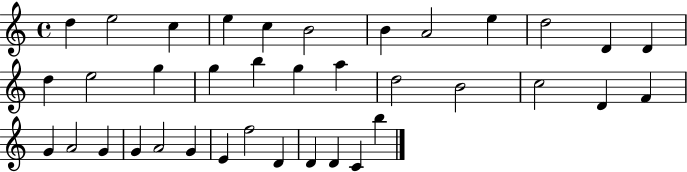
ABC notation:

X:1
T:
M:C
L:1/8
K:C
d2 e4 c2 | e2 c2 B4 | B2 A4 e2 | d4 D2 D2 |
d2 e4 g2 | g2 b2 g2 a2 | d4 B4 | c4 D2 F2 |
G2 A4 G2 | G2 A4 G2 | E2 f4 D2 | D2 D2 C2 b2 |]